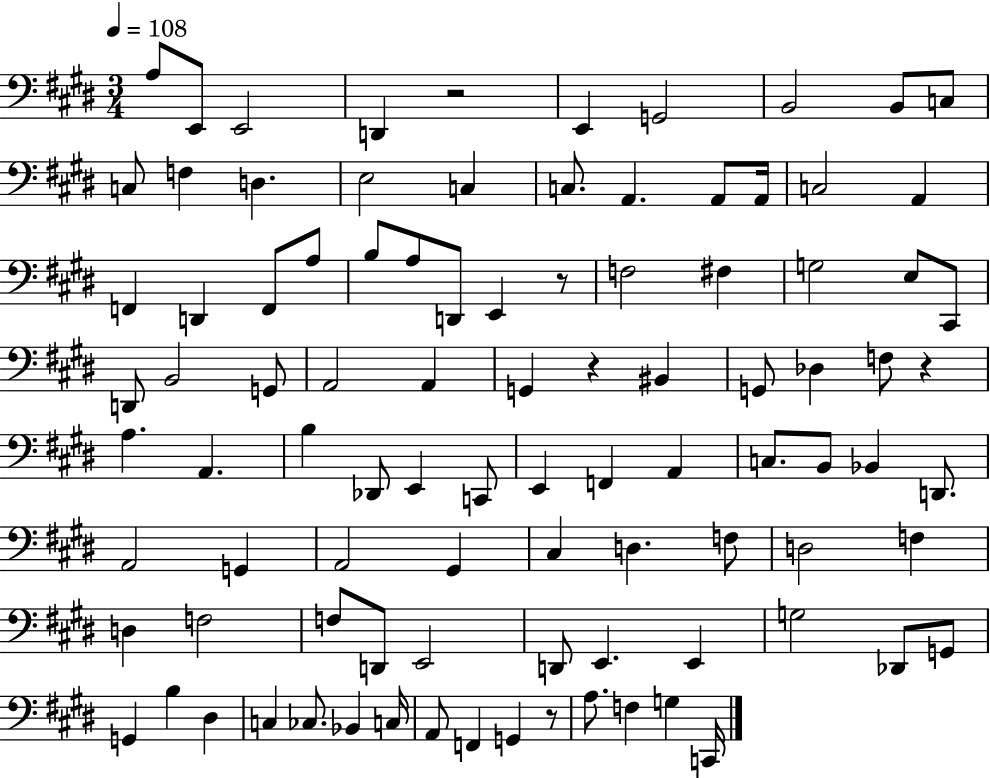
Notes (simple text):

A3/e E2/e E2/h D2/q R/h E2/q G2/h B2/h B2/e C3/e C3/e F3/q D3/q. E3/h C3/q C3/e. A2/q. A2/e A2/s C3/h A2/q F2/q D2/q F2/e A3/e B3/e A3/e D2/e E2/q R/e F3/h F#3/q G3/h E3/e C#2/e D2/e B2/h G2/e A2/h A2/q G2/q R/q B#2/q G2/e Db3/q F3/e R/q A3/q. A2/q. B3/q Db2/e E2/q C2/e E2/q F2/q A2/q C3/e. B2/e Bb2/q D2/e. A2/h G2/q A2/h G#2/q C#3/q D3/q. F3/e D3/h F3/q D3/q F3/h F3/e D2/e E2/h D2/e E2/q. E2/q G3/h Db2/e G2/e G2/q B3/q D#3/q C3/q Cb3/e. Bb2/q C3/s A2/e F2/q G2/q R/e A3/e. F3/q G3/q C2/s